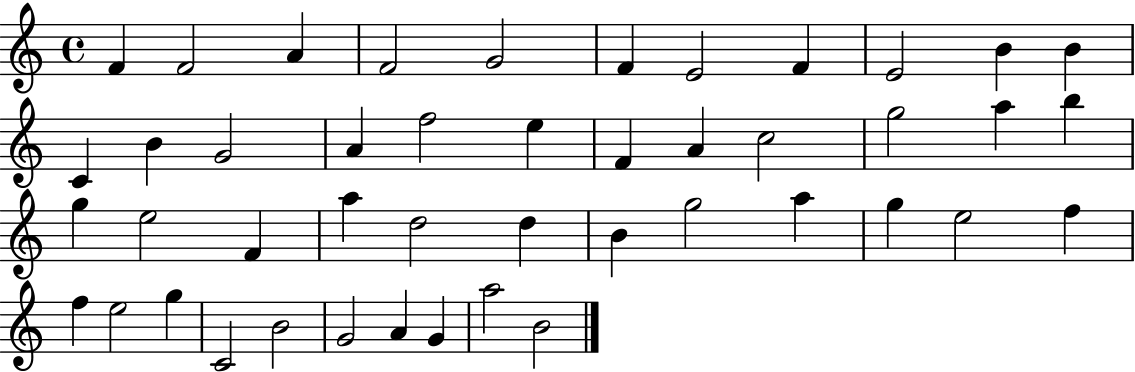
X:1
T:
M:C
L:1/8
K:C
F2 F4 A2 | F4 G4 | F2 E4 F2 | E4 B2 B2 |
C2 B2 G4 | A2 f4 e2 | F2 A2 c4 | g4 a2 b2 |
g2 e4 F2 | a2 d4 d2 | B2 g4 a2 | g2 e4 f2 |
f2 e4 g2 | C4 B4 | G4 A2 G2 | a4 B4 |]